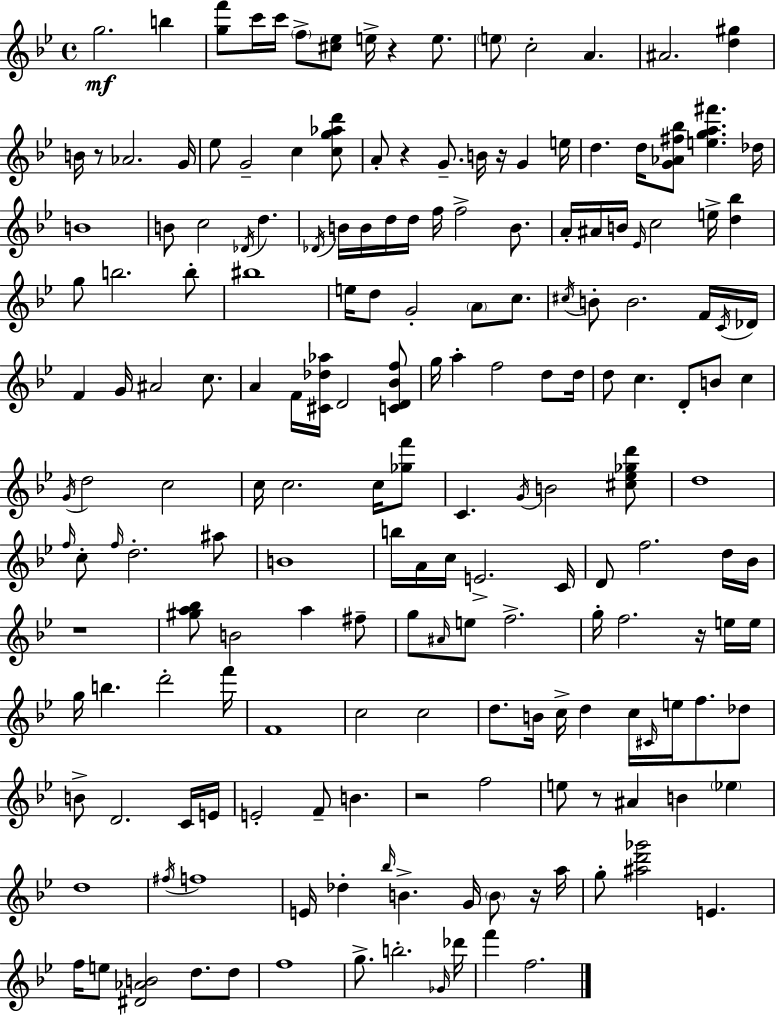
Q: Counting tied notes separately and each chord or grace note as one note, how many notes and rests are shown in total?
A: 186